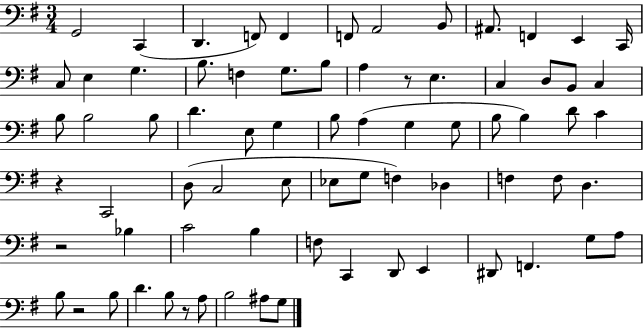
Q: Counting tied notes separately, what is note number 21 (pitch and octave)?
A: E3